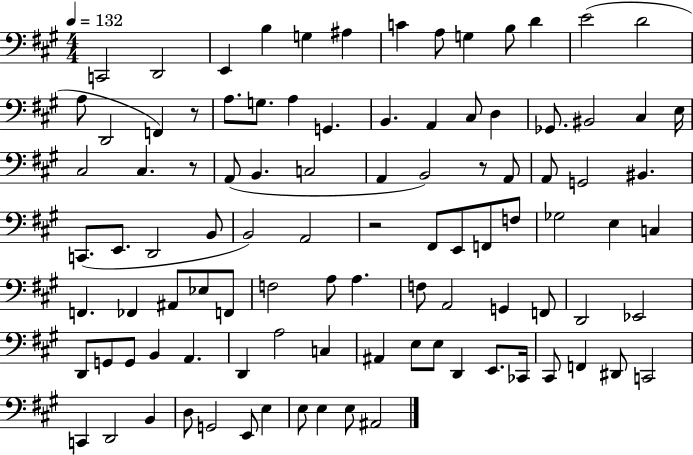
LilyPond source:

{
  \clef bass
  \numericTimeSignature
  \time 4/4
  \key a \major
  \tempo 4 = 132
  c,2 d,2 | e,4 b4 g4 ais4 | c'4 a8 g4 b8 d'4 | e'2( d'2 | \break a8 d,2 f,4) r8 | a8. g8. a4 g,4. | b,4. a,4 cis8 d4 | ges,8. bis,2 cis4 e16 | \break cis2 cis4. r8 | a,8( b,4. c2 | a,4 b,2) r8 a,8 | a,8 g,2 bis,4. | \break c,8.( e,8. d,2 b,8 | b,2) a,2 | r2 fis,8 e,8 f,8 f8 | ges2 e4 c4 | \break f,4. fes,4 ais,8 ees8 f,8 | f2 a8 a4. | f8 a,2 g,4 f,8 | d,2 ees,2 | \break d,8 g,8 g,8 b,4 a,4. | d,4 a2 c4 | ais,4 e8 e8 d,4 e,8. ces,16 | cis,8 f,4 dis,8 c,2 | \break c,4 d,2 b,4 | d8 g,2 e,8 e4 | e8 e4 e8 ais,2 | \bar "|."
}